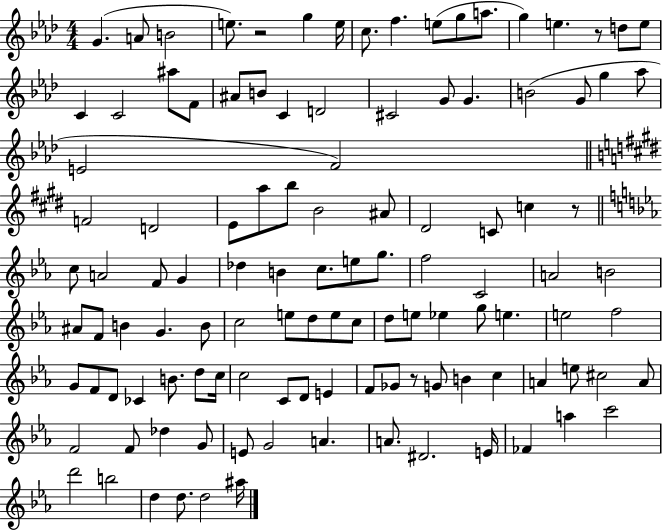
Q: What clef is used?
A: treble